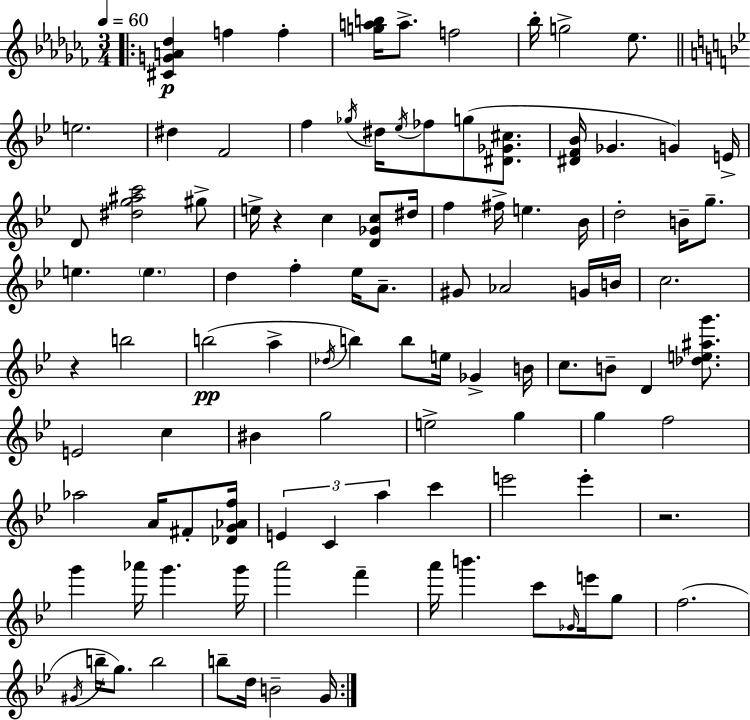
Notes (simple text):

[C#4,G4,A4,Db5]/q F5/q F5/q [G5,A5,B5]/s A5/e. F5/h Bb5/s G5/h Eb5/e. E5/h. D#5/q F4/h F5/q {Gb5/s} D#5/s {Eb5/s} Fb5/e G5/e [D#4,Gb4,C#5]/e. [D#4,F4,Bb4]/s Gb4/q. G4/q E4/s D4/e [D#5,G5,A#5,C6]/h G#5/e E5/s R/q C5/q [D4,Gb4,C5]/e D#5/s F5/q F#5/s E5/q. Bb4/s D5/h B4/s G5/e. E5/q. E5/q. D5/q F5/q Eb5/s A4/e. G#4/e Ab4/h G4/s B4/s C5/h. R/q B5/h B5/h A5/q {Db5/s} B5/q B5/e E5/s Gb4/q B4/s C5/e. B4/e D4/q [Db5,E5,A#5,G6]/e. E4/h C5/q B#4/q G5/h E5/h G5/q G5/q F5/h Ab5/h A4/s F#4/e [Db4,G4,Ab4,F5]/s 3(E4/q C4/q A5/q) C6/q E6/h E6/q R/h. G6/q Ab6/s G6/q. G6/s A6/h F6/q A6/s B6/q. C6/e {Gb4/s} E6/s G5/e F5/h. {G#4/s} B5/s G5/e. B5/h B5/e D5/s B4/h G4/s